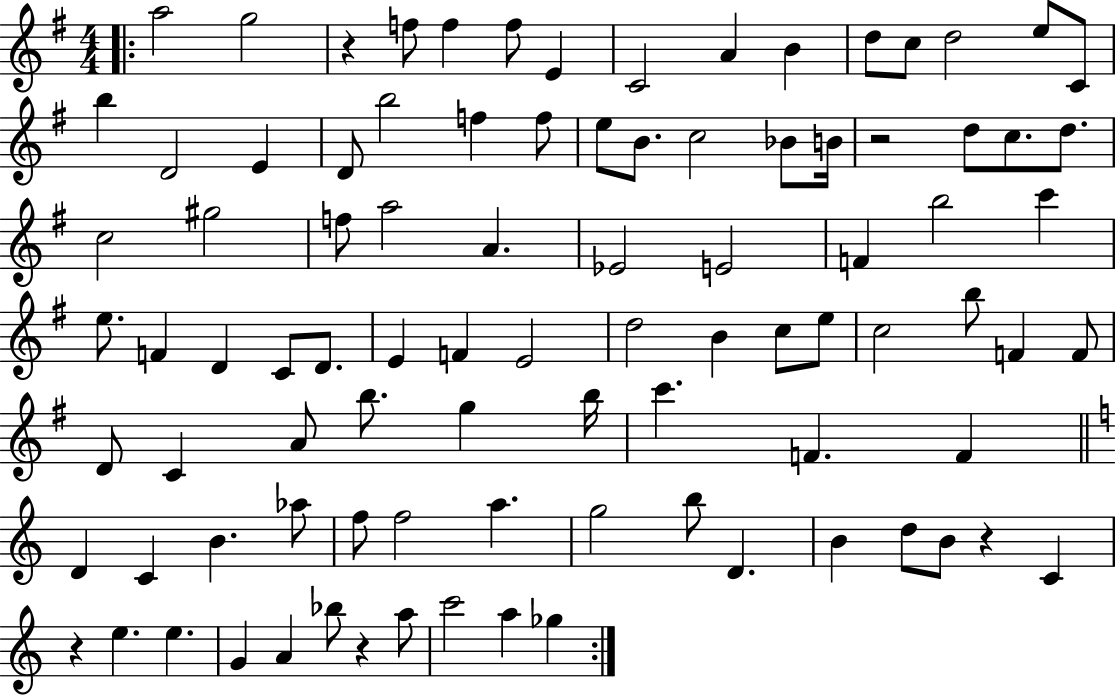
A5/h G5/h R/q F5/e F5/q F5/e E4/q C4/h A4/q B4/q D5/e C5/e D5/h E5/e C4/e B5/q D4/h E4/q D4/e B5/h F5/q F5/e E5/e B4/e. C5/h Bb4/e B4/s R/h D5/e C5/e. D5/e. C5/h G#5/h F5/e A5/h A4/q. Eb4/h E4/h F4/q B5/h C6/q E5/e. F4/q D4/q C4/e D4/e. E4/q F4/q E4/h D5/h B4/q C5/e E5/e C5/h B5/e F4/q F4/e D4/e C4/q A4/e B5/e. G5/q B5/s C6/q. F4/q. F4/q D4/q C4/q B4/q. Ab5/e F5/e F5/h A5/q. G5/h B5/e D4/q. B4/q D5/e B4/e R/q C4/q R/q E5/q. E5/q. G4/q A4/q Bb5/e R/q A5/e C6/h A5/q Gb5/q